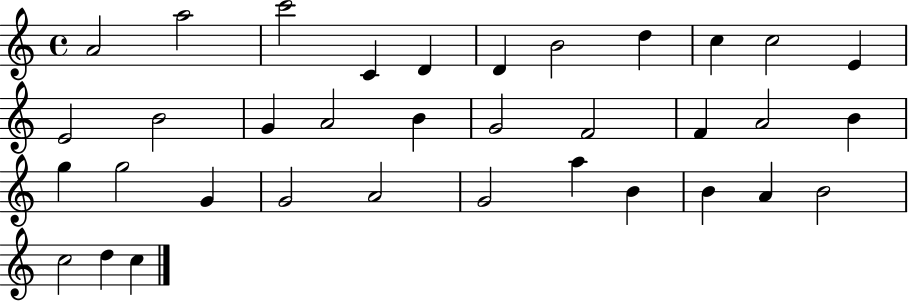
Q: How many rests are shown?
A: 0